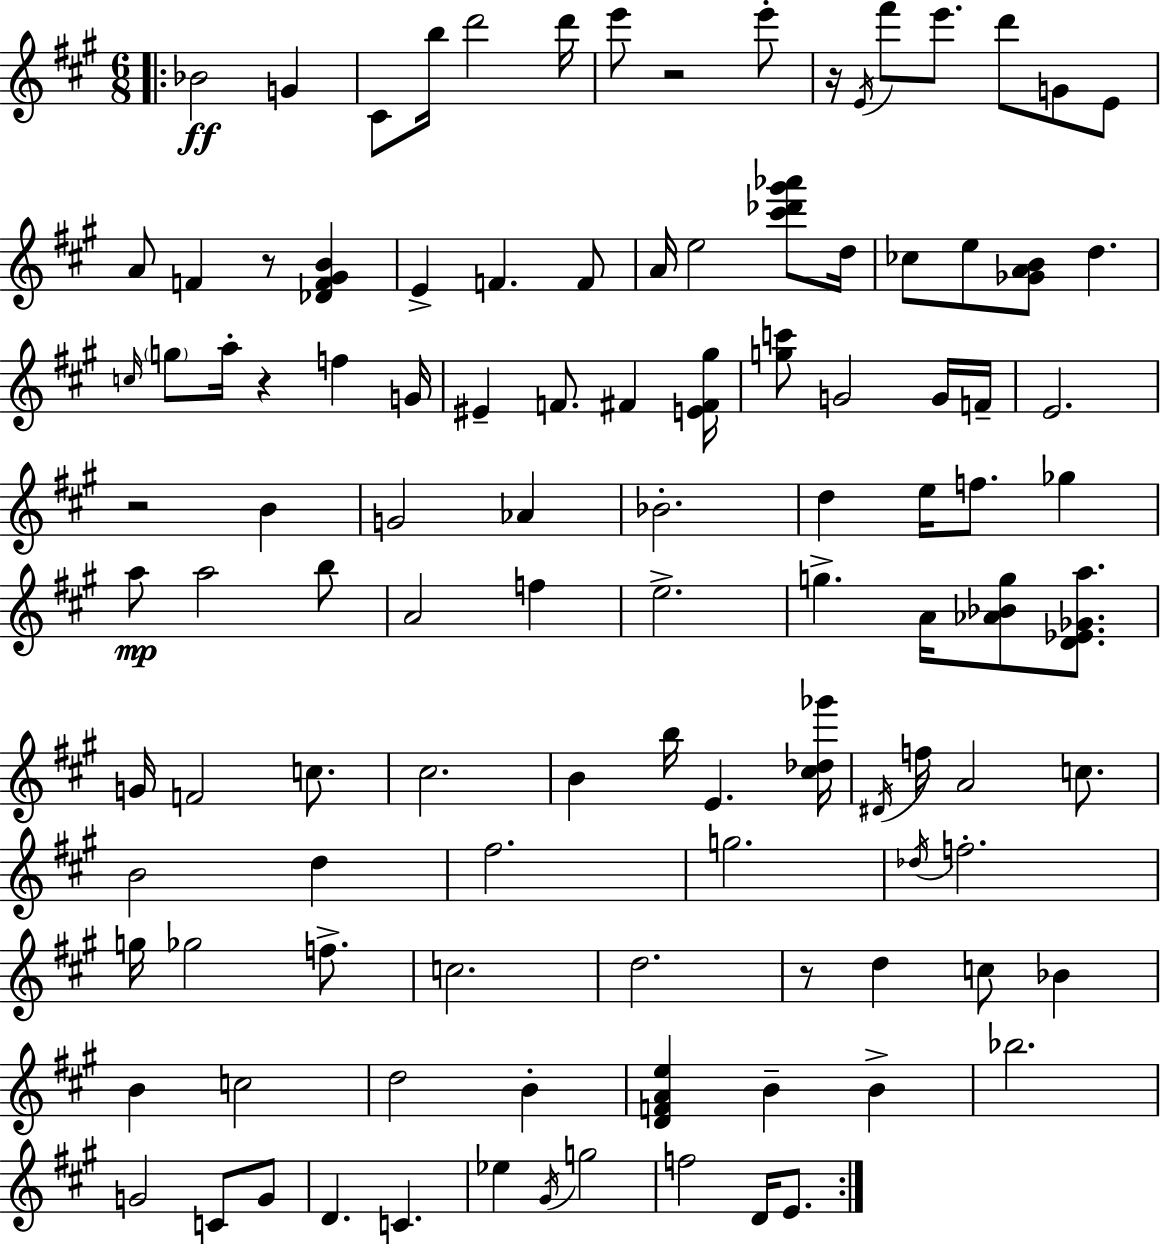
{
  \clef treble
  \numericTimeSignature
  \time 6/8
  \key a \major
  \repeat volta 2 { \bar ".|:" bes'2\ff g'4 | cis'8 b''16 d'''2 d'''16 | e'''8 r2 e'''8-. | r16 \acciaccatura { e'16 } fis'''8 e'''8. d'''8 g'8 e'8 | \break a'8 f'4 r8 <des' f' gis' b'>4 | e'4-> f'4. f'8 | a'16 e''2 <cis''' des''' gis''' aes'''>8 d''16 | ces''8 e''8 <ges' a' b'>8 d''4. | \break \grace { c''16 } \parenthesize g''8 a''16-. r4 f''4 g'16 | eis'4-- f'8. fis'4 <e' fis' gis''>16 | <g'' c'''>8 g'2 g'16 f'16-- | e'2. | \break r2 b'4 | g'2 aes'4 | bes'2.-. | d''4 e''16 f''8. ges''4 | \break a''8\mp a''2 b''8 | a'2 f''4 | e''2.-> | g''4.-> a'16 <aes' bes' g''>8 <d' ees' ges' a''>8. | \break g'16 f'2 c''8. | cis''2. | b'4 b''16 e'4. <cis'' des'' ges'''>16 | \acciaccatura { dis'16 } f''16 a'2 c''8. | \break b'2 d''4 | fis''2. | g''2. | \acciaccatura { des''16 } f''2.-. | \break g''16 ges''2 f''8.-> | c''2. | d''2. | r8 d''4 c''8 bes'4 | \break b'4 c''2 | d''2 b'4-. | <d' f' a' e''>4 b'4-- b'4-> | bes''2. | \break g'2 c'8 g'8 | d'4. c'4. | ees''4 \acciaccatura { gis'16 } g''2 | f''2 d'16 e'8. | \break }
}